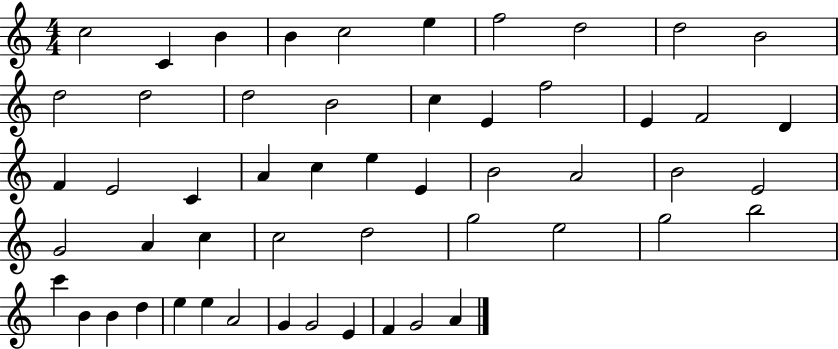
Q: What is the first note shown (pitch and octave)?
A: C5